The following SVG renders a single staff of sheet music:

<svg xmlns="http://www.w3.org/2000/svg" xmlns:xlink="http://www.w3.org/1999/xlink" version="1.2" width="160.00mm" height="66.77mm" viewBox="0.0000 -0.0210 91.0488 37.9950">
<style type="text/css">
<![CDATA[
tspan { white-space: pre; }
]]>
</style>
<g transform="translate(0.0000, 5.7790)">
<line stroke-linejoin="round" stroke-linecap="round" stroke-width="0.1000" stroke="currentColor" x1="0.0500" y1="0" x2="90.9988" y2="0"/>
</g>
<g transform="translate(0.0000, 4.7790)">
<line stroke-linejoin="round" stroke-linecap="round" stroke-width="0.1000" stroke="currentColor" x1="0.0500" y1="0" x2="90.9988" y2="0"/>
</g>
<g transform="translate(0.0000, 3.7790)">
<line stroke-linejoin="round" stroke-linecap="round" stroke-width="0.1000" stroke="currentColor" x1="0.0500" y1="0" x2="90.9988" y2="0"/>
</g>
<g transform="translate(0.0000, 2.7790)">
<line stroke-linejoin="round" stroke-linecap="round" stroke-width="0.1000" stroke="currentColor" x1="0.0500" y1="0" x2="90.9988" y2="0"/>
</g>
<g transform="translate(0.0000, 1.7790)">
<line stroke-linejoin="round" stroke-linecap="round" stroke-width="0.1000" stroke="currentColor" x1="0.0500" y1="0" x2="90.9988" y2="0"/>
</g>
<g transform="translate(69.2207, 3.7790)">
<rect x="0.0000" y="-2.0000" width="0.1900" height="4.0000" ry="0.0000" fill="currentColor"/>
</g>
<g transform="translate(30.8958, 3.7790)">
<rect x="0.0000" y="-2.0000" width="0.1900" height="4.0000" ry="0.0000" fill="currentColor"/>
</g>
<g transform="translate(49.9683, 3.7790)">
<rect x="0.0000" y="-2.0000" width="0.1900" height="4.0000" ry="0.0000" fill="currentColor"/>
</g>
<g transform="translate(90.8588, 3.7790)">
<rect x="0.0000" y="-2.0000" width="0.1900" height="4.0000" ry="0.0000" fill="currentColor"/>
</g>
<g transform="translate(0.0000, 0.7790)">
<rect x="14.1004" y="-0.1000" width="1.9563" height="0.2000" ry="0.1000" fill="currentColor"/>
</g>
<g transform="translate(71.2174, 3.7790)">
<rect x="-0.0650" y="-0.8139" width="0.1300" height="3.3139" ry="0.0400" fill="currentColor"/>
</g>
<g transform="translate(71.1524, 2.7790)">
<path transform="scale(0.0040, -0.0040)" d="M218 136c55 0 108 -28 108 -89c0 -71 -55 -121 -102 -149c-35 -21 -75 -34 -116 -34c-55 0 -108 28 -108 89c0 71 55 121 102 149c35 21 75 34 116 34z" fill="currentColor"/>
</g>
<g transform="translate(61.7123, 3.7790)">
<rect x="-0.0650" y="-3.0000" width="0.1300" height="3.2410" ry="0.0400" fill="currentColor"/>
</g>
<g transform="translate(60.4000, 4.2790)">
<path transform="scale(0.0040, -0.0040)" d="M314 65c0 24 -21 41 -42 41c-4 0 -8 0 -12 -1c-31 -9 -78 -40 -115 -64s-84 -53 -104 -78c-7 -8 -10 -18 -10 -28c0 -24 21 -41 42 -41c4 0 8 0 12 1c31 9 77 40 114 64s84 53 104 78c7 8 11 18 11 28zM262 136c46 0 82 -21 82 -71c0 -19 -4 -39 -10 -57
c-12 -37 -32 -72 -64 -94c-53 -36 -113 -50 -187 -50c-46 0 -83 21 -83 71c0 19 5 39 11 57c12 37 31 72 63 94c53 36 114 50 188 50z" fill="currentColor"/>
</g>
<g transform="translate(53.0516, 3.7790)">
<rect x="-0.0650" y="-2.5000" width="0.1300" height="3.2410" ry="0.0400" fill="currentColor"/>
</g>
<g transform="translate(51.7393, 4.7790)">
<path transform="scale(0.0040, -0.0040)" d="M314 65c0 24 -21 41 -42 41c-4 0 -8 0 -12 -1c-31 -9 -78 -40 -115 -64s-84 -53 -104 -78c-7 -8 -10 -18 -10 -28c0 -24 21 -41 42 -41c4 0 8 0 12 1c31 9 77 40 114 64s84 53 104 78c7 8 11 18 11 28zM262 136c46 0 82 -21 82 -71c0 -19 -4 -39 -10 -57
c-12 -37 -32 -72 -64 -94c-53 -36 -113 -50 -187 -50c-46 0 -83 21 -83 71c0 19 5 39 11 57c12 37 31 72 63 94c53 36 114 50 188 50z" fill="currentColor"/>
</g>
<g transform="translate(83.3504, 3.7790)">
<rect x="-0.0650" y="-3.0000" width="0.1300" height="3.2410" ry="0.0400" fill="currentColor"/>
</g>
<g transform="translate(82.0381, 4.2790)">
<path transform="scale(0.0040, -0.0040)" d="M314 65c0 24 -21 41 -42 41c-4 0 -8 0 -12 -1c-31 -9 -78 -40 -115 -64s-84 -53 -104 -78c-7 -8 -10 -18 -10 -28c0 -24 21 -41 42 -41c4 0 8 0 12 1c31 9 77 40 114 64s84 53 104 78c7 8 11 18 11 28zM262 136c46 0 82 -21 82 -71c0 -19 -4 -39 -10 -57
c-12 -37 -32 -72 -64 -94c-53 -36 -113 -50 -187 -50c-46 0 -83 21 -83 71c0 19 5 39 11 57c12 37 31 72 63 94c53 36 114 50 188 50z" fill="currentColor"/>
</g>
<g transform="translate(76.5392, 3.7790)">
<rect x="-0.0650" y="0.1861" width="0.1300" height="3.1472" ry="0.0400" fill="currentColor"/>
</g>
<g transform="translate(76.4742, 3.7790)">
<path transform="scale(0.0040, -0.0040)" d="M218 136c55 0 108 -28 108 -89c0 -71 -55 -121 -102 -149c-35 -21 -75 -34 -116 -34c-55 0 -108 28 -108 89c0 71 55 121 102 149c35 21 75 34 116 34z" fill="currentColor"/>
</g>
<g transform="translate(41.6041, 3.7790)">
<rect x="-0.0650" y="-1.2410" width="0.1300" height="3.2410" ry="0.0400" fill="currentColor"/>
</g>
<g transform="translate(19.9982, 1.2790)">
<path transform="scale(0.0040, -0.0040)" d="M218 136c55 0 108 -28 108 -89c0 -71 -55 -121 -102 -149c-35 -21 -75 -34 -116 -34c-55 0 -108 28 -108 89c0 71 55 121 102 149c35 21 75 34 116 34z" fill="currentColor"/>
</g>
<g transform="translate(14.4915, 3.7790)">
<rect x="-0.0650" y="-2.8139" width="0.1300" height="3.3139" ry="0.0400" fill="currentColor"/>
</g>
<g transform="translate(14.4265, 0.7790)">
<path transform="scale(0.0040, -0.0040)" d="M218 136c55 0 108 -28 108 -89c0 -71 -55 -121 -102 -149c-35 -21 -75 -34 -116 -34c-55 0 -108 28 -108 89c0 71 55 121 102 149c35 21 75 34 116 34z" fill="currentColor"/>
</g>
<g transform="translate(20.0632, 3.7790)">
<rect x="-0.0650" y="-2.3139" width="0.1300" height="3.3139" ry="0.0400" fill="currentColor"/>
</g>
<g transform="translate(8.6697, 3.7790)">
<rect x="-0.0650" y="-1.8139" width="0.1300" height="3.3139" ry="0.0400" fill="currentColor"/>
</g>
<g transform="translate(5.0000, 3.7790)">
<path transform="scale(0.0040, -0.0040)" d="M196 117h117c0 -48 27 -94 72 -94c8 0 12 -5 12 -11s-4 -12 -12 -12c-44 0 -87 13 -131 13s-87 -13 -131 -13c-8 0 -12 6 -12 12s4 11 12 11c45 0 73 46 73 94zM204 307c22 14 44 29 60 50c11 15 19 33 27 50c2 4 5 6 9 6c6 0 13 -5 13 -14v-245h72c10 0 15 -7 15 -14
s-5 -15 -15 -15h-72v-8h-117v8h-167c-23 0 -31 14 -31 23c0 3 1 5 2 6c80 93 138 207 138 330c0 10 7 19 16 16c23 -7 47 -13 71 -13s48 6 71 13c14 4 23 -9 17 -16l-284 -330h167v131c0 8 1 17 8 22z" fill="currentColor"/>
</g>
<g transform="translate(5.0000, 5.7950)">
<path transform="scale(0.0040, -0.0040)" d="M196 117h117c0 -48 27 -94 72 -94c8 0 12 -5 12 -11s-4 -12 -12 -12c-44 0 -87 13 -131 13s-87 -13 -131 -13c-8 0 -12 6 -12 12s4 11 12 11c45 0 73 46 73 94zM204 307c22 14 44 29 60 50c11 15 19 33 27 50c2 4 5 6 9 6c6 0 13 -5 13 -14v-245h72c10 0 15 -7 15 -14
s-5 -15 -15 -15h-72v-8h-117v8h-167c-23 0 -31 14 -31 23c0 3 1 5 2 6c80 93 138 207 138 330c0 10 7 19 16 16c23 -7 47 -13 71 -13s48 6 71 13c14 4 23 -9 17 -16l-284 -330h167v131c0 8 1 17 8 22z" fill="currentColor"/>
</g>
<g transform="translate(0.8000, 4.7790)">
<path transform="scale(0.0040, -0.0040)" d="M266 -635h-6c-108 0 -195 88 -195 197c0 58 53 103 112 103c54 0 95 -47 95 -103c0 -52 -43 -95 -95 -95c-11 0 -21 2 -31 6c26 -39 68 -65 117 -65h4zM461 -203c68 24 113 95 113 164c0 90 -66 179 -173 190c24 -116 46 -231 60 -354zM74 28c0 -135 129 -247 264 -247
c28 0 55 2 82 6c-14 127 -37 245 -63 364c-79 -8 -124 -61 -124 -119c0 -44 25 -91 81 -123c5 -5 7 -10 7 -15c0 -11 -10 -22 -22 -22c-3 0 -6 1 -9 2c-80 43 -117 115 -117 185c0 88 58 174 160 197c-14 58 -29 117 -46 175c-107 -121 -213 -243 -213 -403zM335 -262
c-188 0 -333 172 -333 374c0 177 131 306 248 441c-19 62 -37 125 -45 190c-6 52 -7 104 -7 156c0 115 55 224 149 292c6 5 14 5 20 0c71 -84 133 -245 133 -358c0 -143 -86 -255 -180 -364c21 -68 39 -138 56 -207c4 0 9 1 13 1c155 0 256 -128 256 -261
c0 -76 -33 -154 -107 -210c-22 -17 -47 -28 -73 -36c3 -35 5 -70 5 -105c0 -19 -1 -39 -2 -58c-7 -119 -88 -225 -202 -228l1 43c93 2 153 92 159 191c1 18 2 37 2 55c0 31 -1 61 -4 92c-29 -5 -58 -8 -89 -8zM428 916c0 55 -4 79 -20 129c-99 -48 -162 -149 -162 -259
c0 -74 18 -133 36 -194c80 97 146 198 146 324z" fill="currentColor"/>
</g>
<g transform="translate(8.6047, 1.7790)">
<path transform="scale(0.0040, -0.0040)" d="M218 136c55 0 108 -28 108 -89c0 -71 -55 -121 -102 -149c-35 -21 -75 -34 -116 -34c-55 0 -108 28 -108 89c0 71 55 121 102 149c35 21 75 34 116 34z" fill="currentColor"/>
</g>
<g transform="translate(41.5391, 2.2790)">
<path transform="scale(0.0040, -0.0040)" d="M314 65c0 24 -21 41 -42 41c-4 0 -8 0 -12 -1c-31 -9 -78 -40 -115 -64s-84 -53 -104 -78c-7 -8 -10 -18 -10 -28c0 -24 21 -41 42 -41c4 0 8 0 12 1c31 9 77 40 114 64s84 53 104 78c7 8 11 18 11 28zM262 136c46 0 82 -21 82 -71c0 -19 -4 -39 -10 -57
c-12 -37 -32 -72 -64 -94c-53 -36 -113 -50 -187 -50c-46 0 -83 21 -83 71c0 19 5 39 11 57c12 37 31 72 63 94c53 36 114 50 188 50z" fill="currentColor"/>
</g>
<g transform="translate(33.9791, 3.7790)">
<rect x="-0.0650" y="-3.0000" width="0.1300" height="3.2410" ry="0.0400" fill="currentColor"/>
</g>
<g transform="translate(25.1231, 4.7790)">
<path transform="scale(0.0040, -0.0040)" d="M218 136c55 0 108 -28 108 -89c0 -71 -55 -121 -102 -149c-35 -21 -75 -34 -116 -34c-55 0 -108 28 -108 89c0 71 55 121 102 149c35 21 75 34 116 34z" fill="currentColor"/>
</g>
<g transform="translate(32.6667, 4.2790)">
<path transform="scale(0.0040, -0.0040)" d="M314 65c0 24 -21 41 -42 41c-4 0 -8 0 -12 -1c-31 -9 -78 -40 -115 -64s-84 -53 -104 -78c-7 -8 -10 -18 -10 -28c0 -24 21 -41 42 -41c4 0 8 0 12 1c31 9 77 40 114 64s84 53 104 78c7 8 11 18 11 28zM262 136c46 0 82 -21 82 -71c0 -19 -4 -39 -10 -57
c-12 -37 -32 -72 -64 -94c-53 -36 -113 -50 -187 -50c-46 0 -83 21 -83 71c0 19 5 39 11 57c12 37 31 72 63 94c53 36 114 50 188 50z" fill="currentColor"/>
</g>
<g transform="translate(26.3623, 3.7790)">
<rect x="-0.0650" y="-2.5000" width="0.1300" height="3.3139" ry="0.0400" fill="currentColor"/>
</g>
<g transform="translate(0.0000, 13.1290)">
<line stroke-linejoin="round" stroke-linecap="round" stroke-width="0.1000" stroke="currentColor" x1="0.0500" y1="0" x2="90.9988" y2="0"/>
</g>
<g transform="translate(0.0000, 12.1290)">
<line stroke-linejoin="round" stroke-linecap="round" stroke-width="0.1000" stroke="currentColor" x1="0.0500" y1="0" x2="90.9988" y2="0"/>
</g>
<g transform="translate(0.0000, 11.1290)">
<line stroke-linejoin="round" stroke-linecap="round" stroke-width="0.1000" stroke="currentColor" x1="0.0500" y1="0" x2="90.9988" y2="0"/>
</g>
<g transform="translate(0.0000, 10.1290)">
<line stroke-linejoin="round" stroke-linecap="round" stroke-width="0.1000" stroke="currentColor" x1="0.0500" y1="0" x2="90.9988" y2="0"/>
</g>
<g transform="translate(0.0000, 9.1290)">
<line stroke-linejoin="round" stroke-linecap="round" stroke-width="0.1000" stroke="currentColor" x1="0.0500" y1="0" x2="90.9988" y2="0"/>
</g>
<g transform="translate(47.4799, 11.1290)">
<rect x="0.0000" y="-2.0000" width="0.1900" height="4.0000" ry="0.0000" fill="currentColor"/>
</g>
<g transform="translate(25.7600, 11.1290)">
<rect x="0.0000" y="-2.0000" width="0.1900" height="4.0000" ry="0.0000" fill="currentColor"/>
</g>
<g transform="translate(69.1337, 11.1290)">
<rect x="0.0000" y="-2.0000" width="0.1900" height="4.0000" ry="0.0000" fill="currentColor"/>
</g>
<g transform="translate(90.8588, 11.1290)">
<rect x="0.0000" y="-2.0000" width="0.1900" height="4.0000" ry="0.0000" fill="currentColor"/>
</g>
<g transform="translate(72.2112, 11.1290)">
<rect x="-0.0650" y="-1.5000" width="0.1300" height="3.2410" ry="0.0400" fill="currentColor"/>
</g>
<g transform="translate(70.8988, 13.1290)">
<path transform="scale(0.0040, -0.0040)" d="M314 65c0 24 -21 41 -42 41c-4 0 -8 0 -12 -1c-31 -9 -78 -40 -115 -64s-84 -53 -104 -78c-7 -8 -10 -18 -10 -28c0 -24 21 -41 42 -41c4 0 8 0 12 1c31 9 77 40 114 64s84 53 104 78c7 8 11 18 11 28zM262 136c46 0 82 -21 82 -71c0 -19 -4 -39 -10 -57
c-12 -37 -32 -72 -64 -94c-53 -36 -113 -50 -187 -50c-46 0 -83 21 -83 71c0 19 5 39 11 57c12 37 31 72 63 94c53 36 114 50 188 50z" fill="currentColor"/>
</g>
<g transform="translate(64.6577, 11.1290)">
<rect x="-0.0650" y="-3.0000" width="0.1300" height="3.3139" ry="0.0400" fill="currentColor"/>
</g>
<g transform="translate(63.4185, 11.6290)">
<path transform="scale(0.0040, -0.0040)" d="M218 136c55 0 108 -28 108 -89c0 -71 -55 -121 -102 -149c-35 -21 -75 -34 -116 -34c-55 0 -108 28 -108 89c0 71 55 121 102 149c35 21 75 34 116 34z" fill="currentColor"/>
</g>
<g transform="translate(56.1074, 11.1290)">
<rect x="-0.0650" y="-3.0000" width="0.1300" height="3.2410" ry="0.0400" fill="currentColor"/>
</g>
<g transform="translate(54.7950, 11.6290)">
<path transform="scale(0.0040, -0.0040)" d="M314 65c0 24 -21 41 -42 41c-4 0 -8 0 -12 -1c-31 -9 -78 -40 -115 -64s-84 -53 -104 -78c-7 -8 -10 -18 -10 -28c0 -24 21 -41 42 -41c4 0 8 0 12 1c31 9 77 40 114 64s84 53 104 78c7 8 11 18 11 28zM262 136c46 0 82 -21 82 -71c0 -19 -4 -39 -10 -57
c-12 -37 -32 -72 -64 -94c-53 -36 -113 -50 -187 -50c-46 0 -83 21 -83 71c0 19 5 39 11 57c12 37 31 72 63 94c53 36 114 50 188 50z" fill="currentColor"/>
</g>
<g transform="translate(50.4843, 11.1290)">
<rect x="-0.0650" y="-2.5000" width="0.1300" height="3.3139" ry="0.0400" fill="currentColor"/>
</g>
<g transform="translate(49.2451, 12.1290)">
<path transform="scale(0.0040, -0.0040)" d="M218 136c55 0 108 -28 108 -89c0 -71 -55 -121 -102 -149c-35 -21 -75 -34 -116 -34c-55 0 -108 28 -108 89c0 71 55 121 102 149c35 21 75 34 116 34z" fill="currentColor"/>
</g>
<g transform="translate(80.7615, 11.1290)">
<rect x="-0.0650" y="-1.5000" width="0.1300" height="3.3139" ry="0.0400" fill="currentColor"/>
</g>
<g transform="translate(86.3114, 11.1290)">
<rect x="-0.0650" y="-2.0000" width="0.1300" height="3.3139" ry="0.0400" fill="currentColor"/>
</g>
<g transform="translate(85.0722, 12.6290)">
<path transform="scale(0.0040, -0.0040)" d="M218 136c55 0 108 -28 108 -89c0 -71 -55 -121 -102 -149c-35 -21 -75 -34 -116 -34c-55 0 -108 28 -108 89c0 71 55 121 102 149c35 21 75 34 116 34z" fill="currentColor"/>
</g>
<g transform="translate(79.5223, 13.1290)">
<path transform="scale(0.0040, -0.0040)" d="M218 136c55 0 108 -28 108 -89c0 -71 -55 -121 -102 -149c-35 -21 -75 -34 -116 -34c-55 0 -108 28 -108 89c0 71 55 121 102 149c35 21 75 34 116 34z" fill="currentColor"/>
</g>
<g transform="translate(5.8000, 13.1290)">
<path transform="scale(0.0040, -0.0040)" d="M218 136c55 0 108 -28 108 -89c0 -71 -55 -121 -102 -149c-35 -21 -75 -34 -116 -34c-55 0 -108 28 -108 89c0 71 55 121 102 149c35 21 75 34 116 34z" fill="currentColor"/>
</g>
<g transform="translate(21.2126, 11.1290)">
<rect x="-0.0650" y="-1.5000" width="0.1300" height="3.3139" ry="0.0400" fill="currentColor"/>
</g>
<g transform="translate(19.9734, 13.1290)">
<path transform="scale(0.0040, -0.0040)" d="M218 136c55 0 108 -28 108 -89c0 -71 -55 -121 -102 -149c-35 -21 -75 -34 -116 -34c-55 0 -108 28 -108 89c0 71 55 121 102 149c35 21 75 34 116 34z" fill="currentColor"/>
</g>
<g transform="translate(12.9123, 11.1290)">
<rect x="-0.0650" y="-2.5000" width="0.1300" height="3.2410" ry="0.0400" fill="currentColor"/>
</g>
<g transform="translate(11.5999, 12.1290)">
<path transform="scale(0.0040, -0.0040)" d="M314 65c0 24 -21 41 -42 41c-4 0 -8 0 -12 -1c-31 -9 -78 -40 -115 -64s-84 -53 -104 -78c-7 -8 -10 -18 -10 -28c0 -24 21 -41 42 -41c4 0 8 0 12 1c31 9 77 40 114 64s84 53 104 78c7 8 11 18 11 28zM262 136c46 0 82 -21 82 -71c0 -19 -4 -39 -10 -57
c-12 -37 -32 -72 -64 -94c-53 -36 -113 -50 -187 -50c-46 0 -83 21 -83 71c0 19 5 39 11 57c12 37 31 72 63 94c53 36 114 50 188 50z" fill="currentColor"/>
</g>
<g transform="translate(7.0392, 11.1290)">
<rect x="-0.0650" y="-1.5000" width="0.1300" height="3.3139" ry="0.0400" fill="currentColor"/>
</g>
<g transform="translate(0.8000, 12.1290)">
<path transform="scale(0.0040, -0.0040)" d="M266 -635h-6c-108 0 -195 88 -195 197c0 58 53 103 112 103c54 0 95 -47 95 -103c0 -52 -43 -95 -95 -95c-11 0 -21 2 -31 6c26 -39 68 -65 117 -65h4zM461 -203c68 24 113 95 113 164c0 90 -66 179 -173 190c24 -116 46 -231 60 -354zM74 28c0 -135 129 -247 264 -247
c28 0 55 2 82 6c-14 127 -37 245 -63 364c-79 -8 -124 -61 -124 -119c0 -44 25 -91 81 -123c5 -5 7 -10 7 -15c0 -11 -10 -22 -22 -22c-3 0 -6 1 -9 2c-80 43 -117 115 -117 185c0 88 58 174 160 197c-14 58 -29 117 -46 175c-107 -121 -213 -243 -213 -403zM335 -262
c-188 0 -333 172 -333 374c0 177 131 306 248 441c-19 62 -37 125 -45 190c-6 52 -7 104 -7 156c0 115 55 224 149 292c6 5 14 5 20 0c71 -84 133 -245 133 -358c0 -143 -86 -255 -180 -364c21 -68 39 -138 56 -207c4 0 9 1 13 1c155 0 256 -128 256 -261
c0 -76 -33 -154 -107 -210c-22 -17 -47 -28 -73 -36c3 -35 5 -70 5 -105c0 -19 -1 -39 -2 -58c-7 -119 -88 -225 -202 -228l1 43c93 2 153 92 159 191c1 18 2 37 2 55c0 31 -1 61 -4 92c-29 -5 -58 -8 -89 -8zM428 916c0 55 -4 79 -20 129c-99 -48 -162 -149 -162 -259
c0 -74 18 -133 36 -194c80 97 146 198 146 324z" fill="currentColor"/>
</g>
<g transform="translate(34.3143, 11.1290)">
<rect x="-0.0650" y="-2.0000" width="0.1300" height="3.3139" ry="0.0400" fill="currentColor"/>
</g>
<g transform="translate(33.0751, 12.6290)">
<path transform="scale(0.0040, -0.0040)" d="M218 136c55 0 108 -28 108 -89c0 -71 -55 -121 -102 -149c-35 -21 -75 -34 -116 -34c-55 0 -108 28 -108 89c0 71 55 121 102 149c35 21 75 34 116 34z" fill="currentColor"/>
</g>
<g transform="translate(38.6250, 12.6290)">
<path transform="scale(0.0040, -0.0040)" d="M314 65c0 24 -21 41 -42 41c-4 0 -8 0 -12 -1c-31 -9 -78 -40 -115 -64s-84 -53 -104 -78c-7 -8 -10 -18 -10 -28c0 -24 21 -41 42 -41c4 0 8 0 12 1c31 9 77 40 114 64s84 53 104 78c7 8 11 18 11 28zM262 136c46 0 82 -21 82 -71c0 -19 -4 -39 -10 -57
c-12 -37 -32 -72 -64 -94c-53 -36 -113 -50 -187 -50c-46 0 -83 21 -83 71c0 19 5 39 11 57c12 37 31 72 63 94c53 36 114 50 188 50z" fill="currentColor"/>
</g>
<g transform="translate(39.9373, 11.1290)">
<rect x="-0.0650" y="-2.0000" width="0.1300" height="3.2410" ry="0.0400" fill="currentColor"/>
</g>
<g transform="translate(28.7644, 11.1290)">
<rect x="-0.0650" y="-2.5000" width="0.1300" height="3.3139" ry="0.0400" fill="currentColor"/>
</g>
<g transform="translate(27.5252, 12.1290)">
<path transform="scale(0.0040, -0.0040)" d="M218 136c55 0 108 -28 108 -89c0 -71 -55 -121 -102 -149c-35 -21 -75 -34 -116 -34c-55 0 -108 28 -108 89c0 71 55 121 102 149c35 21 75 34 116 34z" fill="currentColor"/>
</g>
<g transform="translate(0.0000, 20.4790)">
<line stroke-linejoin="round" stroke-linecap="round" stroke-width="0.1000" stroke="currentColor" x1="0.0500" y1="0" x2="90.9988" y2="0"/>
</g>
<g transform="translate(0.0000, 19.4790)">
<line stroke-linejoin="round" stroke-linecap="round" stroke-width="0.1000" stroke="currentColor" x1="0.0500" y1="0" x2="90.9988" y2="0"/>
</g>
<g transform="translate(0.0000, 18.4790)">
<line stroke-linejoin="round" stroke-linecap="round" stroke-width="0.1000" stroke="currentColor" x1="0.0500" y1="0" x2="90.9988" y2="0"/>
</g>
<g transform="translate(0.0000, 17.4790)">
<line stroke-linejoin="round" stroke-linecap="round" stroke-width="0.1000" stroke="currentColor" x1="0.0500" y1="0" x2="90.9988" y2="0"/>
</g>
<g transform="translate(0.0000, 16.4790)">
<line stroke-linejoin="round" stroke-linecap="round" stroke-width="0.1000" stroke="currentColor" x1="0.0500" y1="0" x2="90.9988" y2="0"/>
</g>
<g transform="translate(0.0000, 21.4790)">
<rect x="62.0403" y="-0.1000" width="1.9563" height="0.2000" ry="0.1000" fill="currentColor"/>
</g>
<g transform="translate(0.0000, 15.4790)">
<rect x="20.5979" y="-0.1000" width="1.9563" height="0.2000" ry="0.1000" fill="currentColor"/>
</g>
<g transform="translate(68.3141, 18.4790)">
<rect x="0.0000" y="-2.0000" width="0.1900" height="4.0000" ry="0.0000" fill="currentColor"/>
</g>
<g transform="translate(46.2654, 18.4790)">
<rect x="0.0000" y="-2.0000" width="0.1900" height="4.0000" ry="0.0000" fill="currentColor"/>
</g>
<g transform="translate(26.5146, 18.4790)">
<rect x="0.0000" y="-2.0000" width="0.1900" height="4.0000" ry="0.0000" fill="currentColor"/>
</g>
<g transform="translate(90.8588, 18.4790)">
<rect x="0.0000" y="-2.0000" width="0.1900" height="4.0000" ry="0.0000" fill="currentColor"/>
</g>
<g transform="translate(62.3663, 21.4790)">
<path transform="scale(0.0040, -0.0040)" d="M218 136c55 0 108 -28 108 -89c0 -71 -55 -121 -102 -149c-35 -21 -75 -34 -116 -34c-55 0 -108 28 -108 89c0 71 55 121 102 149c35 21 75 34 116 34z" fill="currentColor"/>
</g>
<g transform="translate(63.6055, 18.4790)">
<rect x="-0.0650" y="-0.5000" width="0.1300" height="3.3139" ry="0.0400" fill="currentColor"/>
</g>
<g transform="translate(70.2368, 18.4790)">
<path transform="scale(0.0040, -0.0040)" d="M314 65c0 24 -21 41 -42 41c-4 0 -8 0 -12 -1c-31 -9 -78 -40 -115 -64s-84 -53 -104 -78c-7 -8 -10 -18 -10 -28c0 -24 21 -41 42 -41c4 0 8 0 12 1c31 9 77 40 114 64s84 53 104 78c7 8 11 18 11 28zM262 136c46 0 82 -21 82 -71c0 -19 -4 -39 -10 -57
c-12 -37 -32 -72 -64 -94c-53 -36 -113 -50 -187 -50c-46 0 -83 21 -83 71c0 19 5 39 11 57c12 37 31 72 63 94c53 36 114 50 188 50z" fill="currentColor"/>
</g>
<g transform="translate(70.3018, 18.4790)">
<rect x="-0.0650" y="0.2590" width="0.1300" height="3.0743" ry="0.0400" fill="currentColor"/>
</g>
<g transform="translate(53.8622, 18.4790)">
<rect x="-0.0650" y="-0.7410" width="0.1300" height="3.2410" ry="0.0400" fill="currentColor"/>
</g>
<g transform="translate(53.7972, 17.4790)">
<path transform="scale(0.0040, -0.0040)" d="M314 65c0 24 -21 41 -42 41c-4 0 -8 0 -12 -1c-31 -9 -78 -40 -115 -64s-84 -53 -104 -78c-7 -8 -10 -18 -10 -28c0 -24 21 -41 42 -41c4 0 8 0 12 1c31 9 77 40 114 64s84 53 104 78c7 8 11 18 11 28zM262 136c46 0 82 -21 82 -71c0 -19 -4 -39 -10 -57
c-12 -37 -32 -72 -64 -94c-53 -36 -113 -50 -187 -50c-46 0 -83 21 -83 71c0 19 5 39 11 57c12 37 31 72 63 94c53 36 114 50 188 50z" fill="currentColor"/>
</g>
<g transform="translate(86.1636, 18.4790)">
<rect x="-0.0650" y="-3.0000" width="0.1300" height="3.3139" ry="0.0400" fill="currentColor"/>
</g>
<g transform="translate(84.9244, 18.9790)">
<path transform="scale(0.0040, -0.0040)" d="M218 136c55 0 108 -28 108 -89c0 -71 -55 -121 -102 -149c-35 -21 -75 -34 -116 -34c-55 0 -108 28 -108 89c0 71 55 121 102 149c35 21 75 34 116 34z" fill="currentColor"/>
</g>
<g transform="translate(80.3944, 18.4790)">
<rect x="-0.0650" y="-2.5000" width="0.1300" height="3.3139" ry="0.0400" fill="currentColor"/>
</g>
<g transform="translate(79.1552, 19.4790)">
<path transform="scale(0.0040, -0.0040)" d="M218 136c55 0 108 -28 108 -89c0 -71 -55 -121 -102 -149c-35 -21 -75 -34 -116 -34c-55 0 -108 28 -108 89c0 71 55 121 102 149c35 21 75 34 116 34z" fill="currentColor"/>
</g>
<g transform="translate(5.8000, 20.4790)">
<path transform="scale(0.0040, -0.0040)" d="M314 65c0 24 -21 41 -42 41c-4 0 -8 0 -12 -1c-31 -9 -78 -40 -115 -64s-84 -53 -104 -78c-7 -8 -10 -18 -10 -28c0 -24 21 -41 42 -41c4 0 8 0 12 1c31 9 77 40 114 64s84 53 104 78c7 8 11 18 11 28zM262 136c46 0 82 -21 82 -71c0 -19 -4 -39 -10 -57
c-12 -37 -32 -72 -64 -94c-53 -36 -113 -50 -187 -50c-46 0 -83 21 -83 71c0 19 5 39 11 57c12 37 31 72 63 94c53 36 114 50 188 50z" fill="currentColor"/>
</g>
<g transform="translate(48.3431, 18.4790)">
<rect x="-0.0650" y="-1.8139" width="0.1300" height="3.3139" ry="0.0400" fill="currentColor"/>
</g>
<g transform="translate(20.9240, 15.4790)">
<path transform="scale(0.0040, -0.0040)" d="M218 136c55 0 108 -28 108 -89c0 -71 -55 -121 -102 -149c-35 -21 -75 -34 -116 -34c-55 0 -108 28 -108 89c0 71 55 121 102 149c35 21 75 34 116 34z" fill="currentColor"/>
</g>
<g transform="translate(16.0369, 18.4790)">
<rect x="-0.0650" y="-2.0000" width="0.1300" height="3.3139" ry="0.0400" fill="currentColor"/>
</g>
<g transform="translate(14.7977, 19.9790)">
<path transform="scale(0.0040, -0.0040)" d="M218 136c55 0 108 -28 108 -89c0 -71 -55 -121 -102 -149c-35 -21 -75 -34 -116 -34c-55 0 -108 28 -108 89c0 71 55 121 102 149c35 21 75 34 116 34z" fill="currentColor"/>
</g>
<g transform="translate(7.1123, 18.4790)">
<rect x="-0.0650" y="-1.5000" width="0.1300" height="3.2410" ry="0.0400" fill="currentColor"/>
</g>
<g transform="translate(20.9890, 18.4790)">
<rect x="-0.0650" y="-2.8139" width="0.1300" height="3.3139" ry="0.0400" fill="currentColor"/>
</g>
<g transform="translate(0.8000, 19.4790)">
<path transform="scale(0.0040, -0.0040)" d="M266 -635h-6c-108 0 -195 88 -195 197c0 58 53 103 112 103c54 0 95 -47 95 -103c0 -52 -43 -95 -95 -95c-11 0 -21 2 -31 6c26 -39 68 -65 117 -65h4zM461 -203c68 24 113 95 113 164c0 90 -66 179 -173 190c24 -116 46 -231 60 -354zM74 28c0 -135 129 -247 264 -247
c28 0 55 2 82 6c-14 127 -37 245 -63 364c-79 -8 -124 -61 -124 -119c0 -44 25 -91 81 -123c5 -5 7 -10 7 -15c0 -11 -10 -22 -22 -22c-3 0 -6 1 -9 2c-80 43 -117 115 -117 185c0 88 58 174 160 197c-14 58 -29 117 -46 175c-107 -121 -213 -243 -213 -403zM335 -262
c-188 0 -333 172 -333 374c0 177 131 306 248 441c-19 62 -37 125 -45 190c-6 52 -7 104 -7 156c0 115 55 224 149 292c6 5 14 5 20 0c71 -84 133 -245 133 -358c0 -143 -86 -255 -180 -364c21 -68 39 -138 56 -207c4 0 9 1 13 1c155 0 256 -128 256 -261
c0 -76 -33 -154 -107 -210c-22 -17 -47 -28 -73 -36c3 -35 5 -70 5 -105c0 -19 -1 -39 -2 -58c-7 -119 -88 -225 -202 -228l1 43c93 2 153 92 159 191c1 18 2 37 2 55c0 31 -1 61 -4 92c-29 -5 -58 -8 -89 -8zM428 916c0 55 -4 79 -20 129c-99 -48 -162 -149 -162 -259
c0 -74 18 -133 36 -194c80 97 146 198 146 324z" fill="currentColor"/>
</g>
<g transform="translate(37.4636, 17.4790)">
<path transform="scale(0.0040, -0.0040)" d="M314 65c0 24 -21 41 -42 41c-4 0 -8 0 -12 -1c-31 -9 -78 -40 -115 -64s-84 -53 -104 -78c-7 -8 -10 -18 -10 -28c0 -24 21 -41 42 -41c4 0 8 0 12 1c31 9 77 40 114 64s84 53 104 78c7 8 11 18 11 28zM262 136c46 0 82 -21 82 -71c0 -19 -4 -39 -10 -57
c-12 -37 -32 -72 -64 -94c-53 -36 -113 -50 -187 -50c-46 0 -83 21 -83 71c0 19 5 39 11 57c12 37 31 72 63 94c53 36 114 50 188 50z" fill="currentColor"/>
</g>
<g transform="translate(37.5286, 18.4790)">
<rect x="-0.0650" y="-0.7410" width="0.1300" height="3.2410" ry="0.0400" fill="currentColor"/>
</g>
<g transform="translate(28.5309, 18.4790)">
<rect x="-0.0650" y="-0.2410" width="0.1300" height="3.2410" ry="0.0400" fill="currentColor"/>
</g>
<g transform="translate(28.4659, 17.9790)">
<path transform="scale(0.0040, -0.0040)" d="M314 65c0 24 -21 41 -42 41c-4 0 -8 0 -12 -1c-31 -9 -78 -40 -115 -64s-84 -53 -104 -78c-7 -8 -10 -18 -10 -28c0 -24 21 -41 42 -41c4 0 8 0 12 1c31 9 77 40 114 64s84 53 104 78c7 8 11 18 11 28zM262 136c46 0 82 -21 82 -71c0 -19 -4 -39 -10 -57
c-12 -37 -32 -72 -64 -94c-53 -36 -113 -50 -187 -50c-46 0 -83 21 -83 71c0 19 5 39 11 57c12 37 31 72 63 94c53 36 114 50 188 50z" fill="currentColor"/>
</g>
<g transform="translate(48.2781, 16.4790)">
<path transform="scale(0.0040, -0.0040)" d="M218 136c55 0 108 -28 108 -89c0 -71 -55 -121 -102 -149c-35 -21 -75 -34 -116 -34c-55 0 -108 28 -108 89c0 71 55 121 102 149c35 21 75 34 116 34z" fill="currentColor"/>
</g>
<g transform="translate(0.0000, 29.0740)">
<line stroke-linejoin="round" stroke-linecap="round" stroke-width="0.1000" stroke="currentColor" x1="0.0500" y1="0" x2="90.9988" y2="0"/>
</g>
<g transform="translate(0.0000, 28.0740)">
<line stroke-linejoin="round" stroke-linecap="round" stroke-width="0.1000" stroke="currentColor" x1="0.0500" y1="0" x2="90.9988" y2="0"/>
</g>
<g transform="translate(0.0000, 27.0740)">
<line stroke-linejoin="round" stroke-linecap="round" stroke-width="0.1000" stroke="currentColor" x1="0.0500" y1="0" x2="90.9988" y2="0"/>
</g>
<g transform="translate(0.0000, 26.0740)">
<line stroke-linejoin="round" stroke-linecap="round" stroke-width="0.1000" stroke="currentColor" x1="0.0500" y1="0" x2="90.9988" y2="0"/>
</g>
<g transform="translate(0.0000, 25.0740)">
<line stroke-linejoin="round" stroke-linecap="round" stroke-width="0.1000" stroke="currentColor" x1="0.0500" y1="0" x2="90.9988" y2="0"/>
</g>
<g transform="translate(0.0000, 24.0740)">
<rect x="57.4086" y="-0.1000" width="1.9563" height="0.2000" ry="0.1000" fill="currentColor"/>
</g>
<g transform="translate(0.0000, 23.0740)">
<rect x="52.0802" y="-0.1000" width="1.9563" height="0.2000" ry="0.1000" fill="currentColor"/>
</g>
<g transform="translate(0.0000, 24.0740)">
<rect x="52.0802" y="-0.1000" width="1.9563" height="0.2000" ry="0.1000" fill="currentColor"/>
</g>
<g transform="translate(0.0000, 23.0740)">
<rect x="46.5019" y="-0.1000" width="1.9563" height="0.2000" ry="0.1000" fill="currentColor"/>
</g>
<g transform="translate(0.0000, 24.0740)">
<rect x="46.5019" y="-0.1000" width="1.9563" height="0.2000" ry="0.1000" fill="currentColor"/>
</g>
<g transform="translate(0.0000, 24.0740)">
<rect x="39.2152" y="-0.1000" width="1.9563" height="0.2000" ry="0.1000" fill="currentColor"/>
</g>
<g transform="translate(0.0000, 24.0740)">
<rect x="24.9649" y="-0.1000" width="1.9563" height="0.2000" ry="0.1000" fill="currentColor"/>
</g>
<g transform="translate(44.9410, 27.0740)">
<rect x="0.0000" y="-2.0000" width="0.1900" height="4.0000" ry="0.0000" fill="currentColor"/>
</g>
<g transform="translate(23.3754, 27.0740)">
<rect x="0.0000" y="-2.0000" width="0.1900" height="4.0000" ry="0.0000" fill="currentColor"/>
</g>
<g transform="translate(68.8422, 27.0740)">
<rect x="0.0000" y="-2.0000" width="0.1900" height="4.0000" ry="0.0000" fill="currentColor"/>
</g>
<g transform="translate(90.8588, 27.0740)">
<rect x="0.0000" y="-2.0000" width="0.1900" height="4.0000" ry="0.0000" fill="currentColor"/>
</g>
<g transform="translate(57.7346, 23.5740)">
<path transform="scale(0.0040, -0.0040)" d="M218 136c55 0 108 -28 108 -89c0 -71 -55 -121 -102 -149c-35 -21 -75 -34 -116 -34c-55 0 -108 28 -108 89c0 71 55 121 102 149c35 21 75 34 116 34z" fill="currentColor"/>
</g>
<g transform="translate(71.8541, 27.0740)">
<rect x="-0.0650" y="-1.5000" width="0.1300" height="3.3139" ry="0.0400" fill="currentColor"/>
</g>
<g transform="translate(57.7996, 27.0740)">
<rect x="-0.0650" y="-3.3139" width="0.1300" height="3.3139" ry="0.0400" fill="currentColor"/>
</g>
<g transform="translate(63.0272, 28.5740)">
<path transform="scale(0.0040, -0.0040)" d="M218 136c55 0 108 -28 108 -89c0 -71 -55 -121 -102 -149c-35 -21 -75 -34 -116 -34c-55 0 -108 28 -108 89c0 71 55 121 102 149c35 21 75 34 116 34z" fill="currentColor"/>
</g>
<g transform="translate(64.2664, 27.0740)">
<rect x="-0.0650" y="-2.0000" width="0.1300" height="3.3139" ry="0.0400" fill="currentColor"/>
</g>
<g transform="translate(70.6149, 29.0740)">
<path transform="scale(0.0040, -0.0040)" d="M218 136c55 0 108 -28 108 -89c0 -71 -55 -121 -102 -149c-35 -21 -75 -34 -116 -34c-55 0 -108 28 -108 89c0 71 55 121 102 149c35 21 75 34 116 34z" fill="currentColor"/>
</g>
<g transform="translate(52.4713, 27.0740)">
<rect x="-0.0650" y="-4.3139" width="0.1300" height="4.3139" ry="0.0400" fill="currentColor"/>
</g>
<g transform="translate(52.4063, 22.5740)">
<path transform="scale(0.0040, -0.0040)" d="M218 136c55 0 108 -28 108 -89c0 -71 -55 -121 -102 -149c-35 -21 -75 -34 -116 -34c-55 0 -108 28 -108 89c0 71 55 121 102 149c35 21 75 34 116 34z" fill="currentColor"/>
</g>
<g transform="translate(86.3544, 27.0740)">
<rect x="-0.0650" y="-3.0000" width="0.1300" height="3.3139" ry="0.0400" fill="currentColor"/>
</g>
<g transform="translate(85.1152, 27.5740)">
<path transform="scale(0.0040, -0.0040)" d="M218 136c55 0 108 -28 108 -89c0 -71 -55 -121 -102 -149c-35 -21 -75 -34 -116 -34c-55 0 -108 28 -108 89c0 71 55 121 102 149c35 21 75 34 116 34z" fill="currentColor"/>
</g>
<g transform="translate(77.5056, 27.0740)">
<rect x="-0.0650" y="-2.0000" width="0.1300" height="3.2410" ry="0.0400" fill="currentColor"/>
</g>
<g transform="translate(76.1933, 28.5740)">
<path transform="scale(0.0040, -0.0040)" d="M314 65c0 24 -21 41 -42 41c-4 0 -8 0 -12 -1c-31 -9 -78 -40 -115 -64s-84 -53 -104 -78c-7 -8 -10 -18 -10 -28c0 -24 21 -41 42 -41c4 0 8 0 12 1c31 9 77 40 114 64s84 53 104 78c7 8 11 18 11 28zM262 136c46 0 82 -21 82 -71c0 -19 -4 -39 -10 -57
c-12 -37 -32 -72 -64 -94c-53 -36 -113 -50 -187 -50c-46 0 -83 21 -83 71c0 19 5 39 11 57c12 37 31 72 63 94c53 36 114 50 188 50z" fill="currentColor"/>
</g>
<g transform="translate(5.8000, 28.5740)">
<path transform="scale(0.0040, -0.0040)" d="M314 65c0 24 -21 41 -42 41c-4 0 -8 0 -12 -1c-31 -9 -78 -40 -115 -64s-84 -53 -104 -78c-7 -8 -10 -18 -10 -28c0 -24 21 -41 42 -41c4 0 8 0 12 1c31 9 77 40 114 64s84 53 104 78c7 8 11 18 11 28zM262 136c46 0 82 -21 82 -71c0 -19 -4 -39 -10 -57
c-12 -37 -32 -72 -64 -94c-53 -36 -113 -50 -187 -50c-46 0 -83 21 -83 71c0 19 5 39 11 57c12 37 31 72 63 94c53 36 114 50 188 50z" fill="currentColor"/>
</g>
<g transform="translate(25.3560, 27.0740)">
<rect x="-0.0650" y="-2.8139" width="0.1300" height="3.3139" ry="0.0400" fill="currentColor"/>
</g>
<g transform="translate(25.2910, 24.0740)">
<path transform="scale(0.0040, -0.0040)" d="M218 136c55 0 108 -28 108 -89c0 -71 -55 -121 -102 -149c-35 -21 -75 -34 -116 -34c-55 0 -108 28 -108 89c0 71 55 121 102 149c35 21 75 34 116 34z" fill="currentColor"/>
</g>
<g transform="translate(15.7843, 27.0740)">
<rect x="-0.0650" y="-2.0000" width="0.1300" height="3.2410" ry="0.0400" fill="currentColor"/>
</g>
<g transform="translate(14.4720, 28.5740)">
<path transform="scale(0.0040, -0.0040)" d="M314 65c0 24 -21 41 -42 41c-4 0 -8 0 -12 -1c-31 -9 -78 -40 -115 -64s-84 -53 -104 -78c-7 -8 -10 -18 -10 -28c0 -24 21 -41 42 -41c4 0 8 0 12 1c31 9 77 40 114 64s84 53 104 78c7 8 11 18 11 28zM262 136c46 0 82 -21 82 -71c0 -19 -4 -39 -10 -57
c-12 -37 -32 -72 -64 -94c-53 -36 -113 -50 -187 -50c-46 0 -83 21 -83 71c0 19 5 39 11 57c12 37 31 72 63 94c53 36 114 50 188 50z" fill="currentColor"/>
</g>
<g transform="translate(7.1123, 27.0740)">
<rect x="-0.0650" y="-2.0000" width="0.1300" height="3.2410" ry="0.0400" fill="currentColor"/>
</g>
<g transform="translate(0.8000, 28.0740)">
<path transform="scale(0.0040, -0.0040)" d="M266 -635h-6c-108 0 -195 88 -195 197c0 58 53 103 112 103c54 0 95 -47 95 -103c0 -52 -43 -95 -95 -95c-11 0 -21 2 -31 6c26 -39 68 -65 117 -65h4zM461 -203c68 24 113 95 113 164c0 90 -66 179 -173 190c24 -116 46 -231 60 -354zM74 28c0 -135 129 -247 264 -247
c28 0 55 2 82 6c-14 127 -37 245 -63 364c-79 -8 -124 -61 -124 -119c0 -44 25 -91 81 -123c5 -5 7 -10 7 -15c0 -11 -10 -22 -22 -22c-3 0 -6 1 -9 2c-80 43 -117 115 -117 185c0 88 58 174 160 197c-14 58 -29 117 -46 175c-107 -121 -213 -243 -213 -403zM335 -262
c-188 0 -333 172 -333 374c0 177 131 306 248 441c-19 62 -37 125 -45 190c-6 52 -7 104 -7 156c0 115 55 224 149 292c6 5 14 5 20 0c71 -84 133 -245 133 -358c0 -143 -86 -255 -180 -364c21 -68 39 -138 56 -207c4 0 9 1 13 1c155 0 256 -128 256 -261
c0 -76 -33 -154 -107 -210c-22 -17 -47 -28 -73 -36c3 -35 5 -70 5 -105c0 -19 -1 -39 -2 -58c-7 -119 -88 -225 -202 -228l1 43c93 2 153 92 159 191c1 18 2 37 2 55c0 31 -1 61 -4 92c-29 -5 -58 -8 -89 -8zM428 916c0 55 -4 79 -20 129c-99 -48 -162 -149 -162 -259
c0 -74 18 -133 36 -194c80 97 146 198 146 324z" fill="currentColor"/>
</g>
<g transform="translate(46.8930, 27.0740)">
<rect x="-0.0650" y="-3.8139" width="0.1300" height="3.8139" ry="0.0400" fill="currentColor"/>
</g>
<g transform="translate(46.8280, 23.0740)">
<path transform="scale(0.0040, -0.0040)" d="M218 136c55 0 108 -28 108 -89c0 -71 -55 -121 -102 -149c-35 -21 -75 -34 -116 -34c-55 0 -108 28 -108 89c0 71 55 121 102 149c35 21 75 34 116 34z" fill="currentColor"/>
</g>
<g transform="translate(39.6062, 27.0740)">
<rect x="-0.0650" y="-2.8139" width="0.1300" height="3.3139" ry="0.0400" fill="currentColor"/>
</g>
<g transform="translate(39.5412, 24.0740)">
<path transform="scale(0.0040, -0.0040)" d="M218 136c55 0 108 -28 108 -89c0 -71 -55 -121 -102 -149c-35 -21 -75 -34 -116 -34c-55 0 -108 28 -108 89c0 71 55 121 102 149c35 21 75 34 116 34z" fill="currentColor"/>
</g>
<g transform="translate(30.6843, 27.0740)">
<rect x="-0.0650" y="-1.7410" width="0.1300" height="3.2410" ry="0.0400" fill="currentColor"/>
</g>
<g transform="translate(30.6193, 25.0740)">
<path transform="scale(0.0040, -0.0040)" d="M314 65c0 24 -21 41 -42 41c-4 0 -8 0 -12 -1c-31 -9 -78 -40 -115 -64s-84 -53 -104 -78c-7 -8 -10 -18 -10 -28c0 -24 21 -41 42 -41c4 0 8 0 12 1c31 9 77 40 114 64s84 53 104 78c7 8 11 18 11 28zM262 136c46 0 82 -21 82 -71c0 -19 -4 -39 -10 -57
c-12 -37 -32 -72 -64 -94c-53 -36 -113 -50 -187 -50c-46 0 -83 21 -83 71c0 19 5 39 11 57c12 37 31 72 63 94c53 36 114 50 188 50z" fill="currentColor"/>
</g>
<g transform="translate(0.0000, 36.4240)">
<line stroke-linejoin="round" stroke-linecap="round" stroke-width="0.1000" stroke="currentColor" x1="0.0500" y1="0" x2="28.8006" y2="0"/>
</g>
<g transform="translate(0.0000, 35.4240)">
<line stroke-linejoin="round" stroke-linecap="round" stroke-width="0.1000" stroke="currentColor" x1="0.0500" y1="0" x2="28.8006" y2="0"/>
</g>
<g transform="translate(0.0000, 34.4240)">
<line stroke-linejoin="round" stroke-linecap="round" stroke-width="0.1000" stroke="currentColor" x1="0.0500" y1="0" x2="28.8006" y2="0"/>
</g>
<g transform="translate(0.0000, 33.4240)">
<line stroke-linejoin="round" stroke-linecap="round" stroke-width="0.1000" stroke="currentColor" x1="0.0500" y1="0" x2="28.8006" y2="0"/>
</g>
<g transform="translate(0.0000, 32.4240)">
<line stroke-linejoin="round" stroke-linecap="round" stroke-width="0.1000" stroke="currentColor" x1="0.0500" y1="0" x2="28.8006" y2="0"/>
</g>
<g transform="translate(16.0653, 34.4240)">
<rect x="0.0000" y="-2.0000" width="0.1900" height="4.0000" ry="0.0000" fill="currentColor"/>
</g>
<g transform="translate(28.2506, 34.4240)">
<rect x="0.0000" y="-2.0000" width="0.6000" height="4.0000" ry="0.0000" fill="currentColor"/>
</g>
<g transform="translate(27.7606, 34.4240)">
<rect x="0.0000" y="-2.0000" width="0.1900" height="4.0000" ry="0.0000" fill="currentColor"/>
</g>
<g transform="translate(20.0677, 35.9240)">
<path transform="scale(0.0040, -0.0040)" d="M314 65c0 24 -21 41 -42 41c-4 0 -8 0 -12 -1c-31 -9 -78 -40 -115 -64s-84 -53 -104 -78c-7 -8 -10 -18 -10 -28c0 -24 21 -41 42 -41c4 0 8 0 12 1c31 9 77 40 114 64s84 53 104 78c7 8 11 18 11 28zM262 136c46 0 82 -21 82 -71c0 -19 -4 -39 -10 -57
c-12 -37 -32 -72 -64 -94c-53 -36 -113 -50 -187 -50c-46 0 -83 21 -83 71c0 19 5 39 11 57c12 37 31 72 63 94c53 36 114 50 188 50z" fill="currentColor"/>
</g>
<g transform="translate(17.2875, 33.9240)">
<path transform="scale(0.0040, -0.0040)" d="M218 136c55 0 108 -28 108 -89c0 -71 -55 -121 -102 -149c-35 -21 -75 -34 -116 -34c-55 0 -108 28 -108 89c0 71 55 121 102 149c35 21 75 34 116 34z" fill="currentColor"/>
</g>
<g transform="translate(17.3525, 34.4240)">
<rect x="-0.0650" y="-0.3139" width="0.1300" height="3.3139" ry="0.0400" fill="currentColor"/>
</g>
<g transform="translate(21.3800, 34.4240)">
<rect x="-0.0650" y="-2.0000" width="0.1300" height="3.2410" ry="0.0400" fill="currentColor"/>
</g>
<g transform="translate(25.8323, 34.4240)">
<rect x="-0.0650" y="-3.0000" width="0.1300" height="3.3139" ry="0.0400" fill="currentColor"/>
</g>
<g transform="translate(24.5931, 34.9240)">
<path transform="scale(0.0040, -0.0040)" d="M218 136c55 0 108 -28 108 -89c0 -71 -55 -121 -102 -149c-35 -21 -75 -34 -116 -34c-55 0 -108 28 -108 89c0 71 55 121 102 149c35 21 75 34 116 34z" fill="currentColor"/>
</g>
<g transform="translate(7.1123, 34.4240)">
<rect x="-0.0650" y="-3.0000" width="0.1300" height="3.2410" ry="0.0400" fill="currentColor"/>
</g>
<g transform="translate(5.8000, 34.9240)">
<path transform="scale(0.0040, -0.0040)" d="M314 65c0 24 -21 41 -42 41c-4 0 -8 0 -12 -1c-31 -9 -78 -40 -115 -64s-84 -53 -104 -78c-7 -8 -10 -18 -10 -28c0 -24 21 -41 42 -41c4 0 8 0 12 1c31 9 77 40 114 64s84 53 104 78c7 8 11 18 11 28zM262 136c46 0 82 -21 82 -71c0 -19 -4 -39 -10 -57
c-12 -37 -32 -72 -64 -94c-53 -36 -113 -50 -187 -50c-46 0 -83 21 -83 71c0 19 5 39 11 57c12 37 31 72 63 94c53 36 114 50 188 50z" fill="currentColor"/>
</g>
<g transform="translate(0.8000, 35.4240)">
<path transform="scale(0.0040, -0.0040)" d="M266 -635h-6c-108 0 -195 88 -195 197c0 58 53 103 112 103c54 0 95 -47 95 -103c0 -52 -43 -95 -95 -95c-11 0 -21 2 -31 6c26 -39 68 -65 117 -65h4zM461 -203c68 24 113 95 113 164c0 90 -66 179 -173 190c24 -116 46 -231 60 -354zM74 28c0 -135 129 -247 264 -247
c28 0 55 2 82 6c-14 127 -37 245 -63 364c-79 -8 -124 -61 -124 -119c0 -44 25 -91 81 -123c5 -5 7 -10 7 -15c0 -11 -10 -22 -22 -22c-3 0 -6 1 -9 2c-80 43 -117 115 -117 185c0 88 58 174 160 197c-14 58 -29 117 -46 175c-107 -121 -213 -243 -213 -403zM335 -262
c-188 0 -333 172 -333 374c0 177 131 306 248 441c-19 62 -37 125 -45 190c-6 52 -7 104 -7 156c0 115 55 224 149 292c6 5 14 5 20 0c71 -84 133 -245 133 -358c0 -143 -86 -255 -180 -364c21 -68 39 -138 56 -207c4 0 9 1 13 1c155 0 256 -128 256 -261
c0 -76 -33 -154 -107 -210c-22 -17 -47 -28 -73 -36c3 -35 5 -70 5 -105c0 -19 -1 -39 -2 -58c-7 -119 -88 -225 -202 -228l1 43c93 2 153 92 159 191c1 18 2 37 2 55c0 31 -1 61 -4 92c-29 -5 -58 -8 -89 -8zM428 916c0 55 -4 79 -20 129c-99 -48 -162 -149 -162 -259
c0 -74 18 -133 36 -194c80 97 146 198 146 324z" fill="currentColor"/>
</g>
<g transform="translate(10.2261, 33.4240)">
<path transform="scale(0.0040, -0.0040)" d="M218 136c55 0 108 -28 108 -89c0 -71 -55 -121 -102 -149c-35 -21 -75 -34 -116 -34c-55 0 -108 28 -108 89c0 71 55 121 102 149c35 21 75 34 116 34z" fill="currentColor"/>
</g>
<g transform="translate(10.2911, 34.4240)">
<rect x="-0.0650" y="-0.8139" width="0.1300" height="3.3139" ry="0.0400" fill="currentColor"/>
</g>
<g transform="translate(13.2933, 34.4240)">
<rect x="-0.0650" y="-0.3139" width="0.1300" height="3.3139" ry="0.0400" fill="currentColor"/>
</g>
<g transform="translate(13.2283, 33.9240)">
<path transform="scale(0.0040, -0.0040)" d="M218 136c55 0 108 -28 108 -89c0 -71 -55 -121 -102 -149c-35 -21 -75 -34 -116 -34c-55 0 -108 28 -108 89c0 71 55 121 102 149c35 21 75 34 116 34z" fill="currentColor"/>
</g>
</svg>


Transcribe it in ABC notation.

X:1
T:
M:4/4
L:1/8
K:C
f2 a2 g2 G2 | A4 e4 | G4 A4 | d2 B2 A4 |
E2 G4 E2 | G2 F2 F4 | G2 A4 A2 | E4 E2 F2 |
E4 F2 a2 | c4 d4 | f2 d4 C2 | B4 G2 A2 |
F4 F4 | a2 f4 a2 | c'2 d'2 b2 F2 | E2 F4 A2 |
A4 d2 c2 | c2 F4 A2 |]